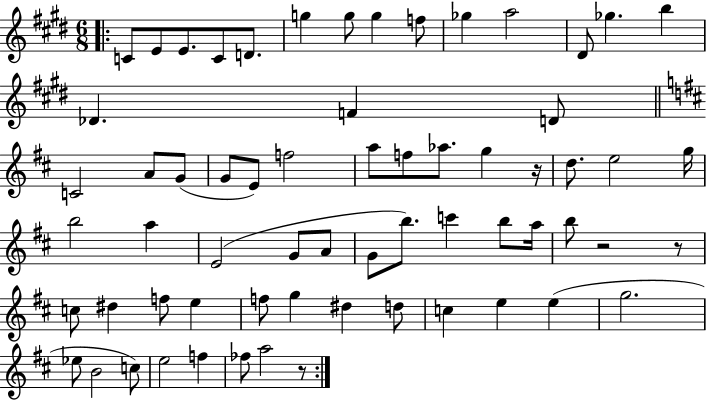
{
  \clef treble
  \numericTimeSignature
  \time 6/8
  \key e \major
  \repeat volta 2 { \bar ".|:" c'8 e'8 e'8. c'8 d'8. | g''4 g''8 g''4 f''8 | ges''4 a''2 | dis'8 ges''4. b''4 | \break des'4. f'4 d'8 | \bar "||" \break \key d \major c'2 a'8 g'8( | g'8 e'8) f''2 | a''8 f''8 aes''8. g''4 r16 | d''8. e''2 g''16 | \break b''2 a''4 | e'2( g'8 a'8 | g'8 b''8.) c'''4 b''8 a''16 | b''8 r2 r8 | \break c''8 dis''4 f''8 e''4 | f''8 g''4 dis''4 d''8 | c''4 e''4 e''4( | g''2. | \break ees''8 b'2 c''8) | e''2 f''4 | fes''8 a''2 r8 | }
}